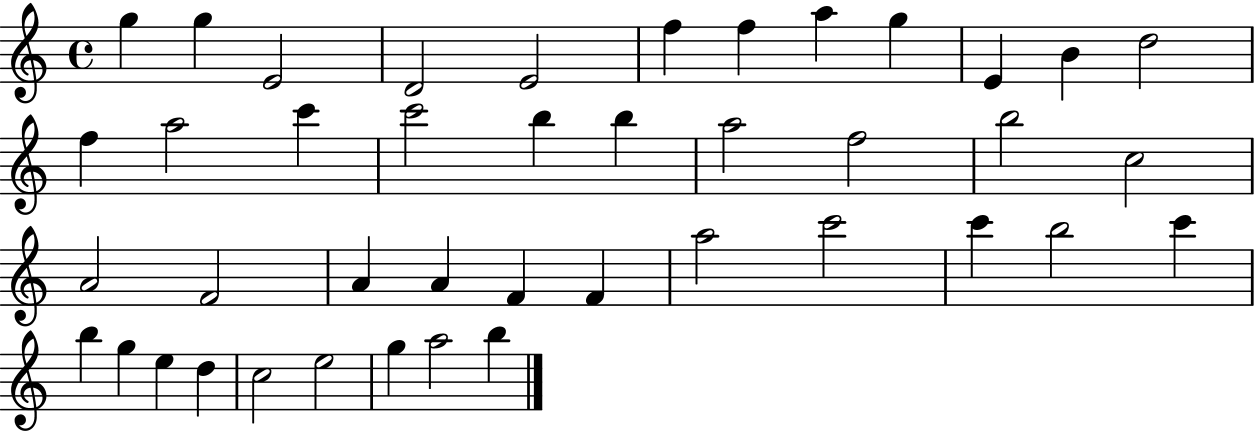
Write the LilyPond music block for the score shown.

{
  \clef treble
  \time 4/4
  \defaultTimeSignature
  \key c \major
  g''4 g''4 e'2 | d'2 e'2 | f''4 f''4 a''4 g''4 | e'4 b'4 d''2 | \break f''4 a''2 c'''4 | c'''2 b''4 b''4 | a''2 f''2 | b''2 c''2 | \break a'2 f'2 | a'4 a'4 f'4 f'4 | a''2 c'''2 | c'''4 b''2 c'''4 | \break b''4 g''4 e''4 d''4 | c''2 e''2 | g''4 a''2 b''4 | \bar "|."
}